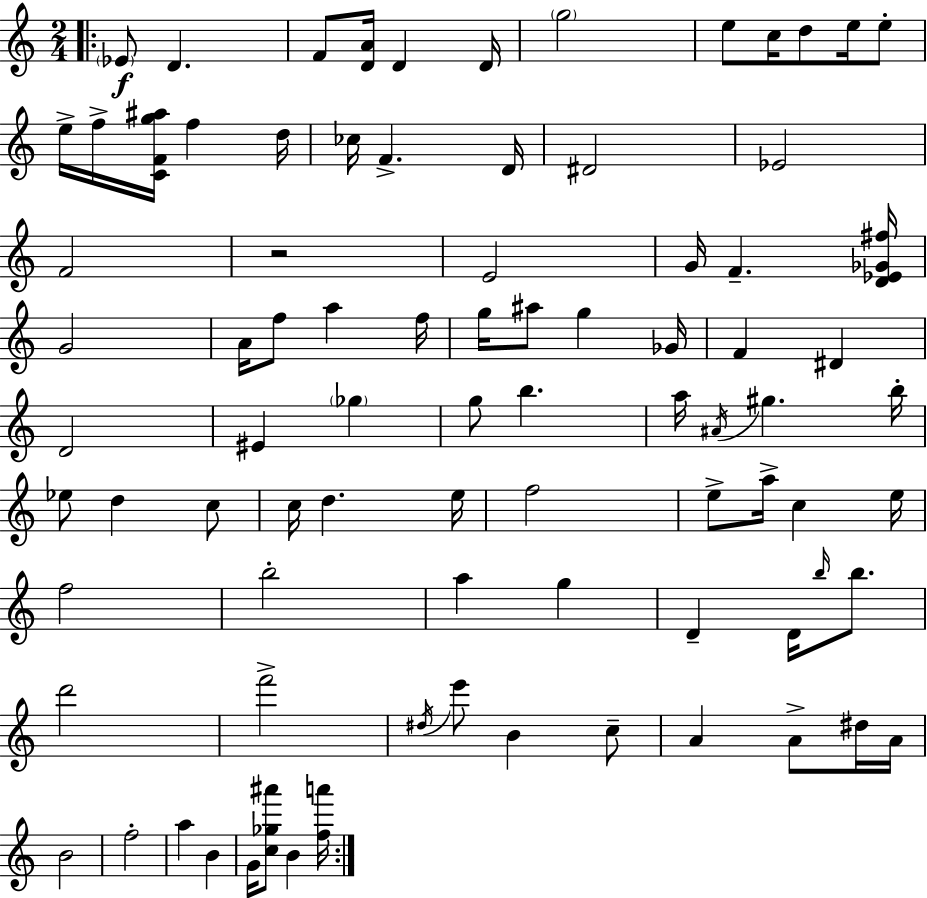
X:1
T:
M:2/4
L:1/8
K:C
|: !f!_E D3 | F [DA]/2 D2 D/2 | g4 | e c/2 d e/2 .e |
!accent!e/2 !accent!f/2 [CFg^a]/2 f2 d/2 | _c/2 !accent!F3 D/2 | ^D4 | _E4 |
F4 | z4 | E4 | G/2 !tenuto!F3 [D_E_G^f]/2 |
G4 | A/2 f a2 f/2 | g/2 ^a g2 _G/2 | F2 ^D2 |
D4 | ^E2 _g2 | g b3 | a/2 {/^A/2} ^g3 .b/2 |
_e d2 c | c/2 d3 e/2 | f4 | !accent!e !accent!a/2 c2 e/2 |
f4 | .b4 | a2 g2 | !tenuto!D2 D/2 {b/2} b3/2 |
d'4 | !accent!f'4 | {/^d/2} e' B2 !tenuto!c | A2 !accent!A ^d/2 A/2 |
B4 | .f4 | a2 B2 | G/2 [c_g^a'] B2 [f=a']/2 :|